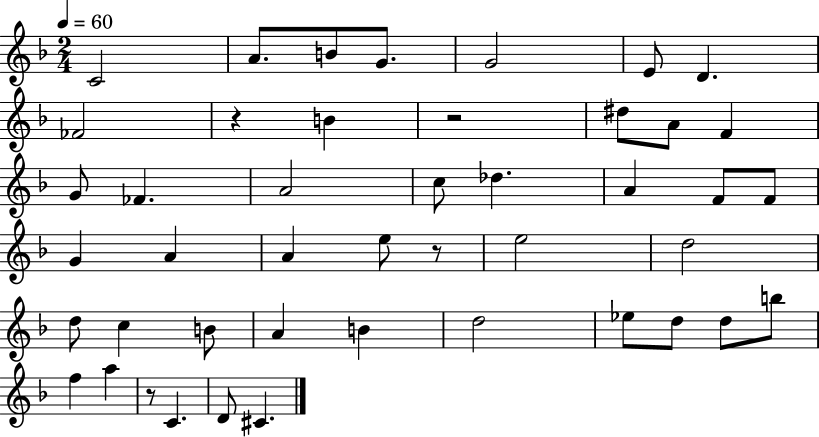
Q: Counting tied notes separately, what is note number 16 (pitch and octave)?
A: C5